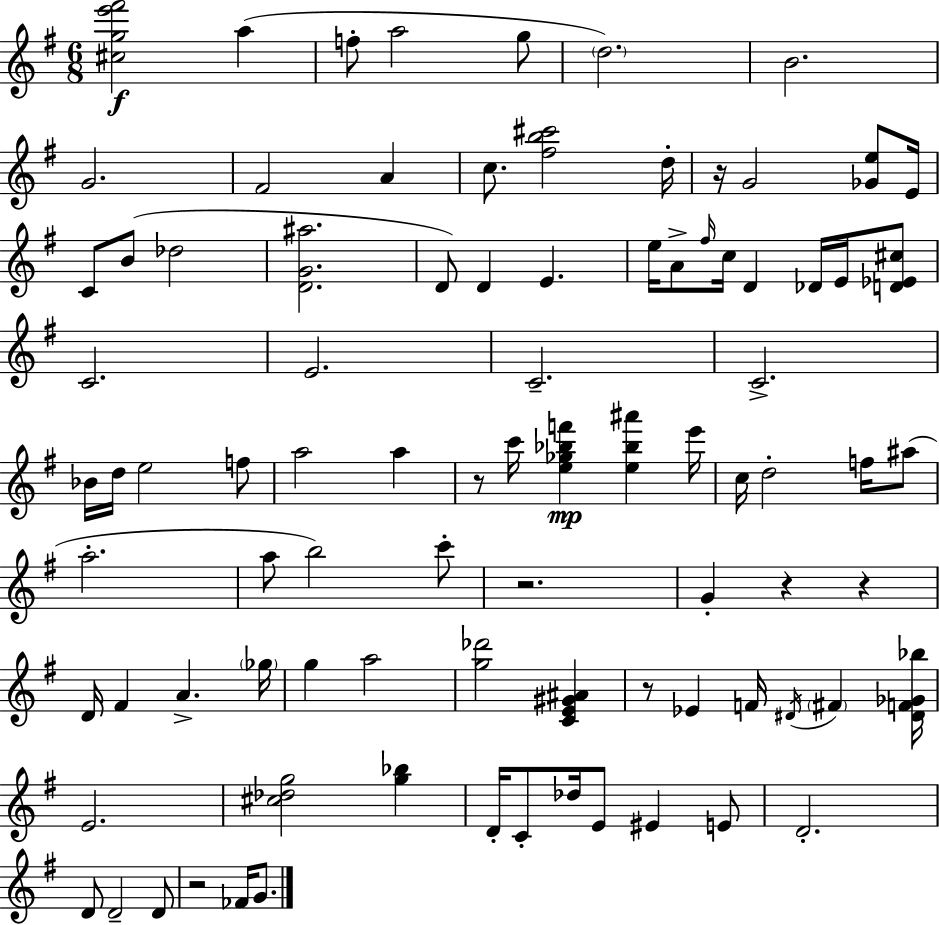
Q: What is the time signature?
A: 6/8